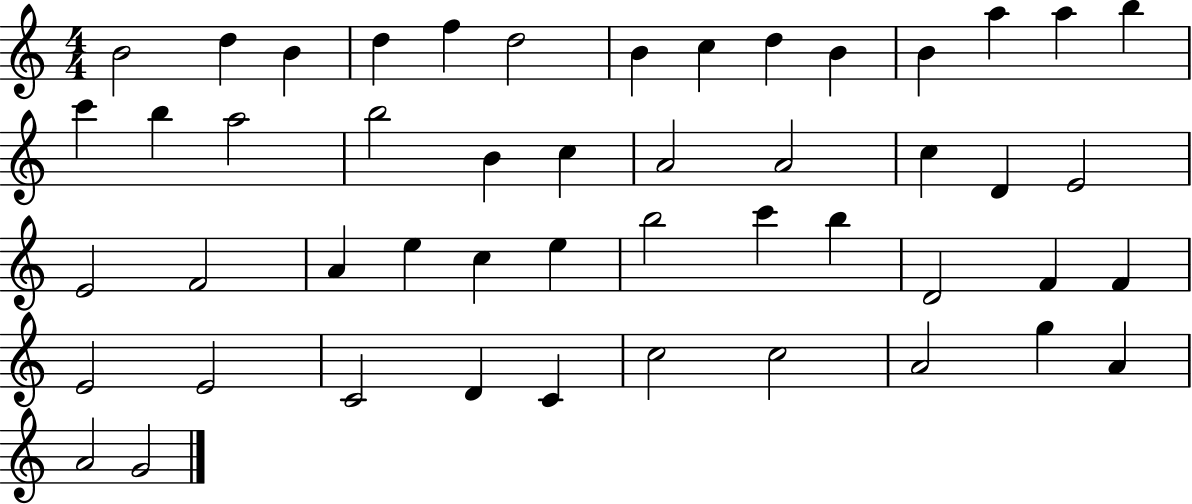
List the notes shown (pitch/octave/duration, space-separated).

B4/h D5/q B4/q D5/q F5/q D5/h B4/q C5/q D5/q B4/q B4/q A5/q A5/q B5/q C6/q B5/q A5/h B5/h B4/q C5/q A4/h A4/h C5/q D4/q E4/h E4/h F4/h A4/q E5/q C5/q E5/q B5/h C6/q B5/q D4/h F4/q F4/q E4/h E4/h C4/h D4/q C4/q C5/h C5/h A4/h G5/q A4/q A4/h G4/h